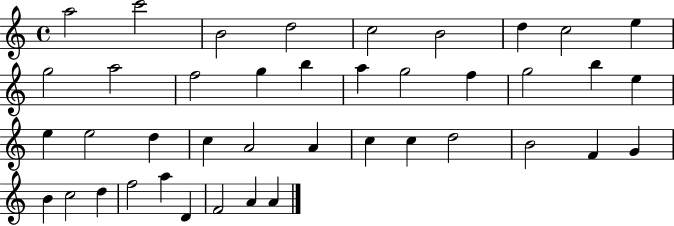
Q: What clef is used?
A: treble